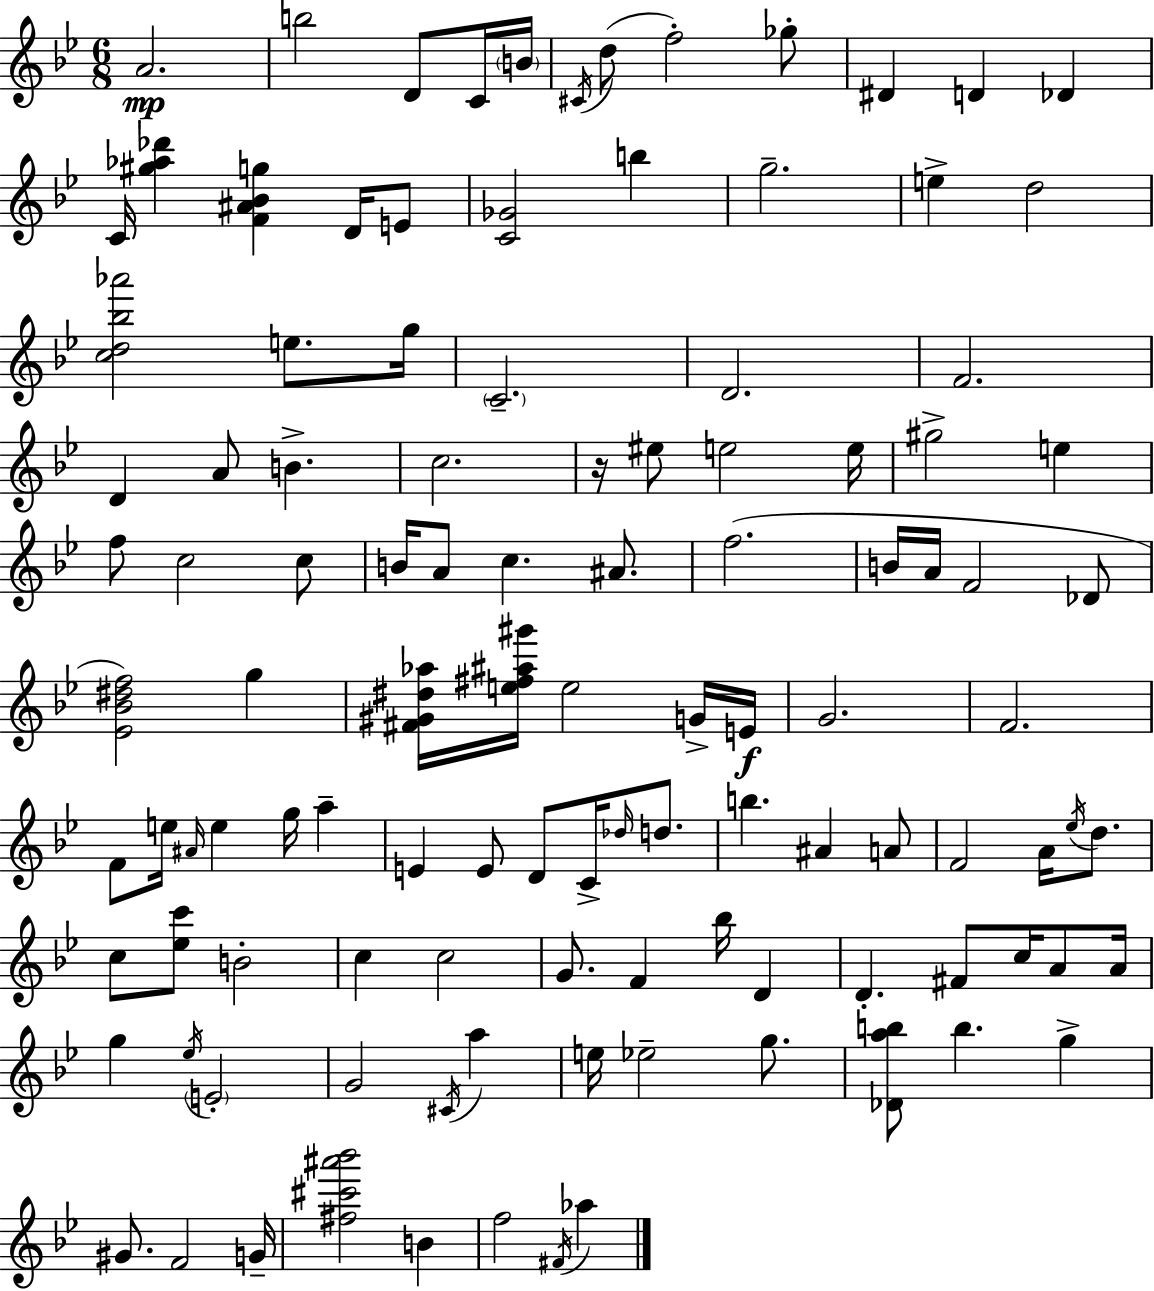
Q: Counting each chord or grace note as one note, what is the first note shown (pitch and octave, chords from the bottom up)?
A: A4